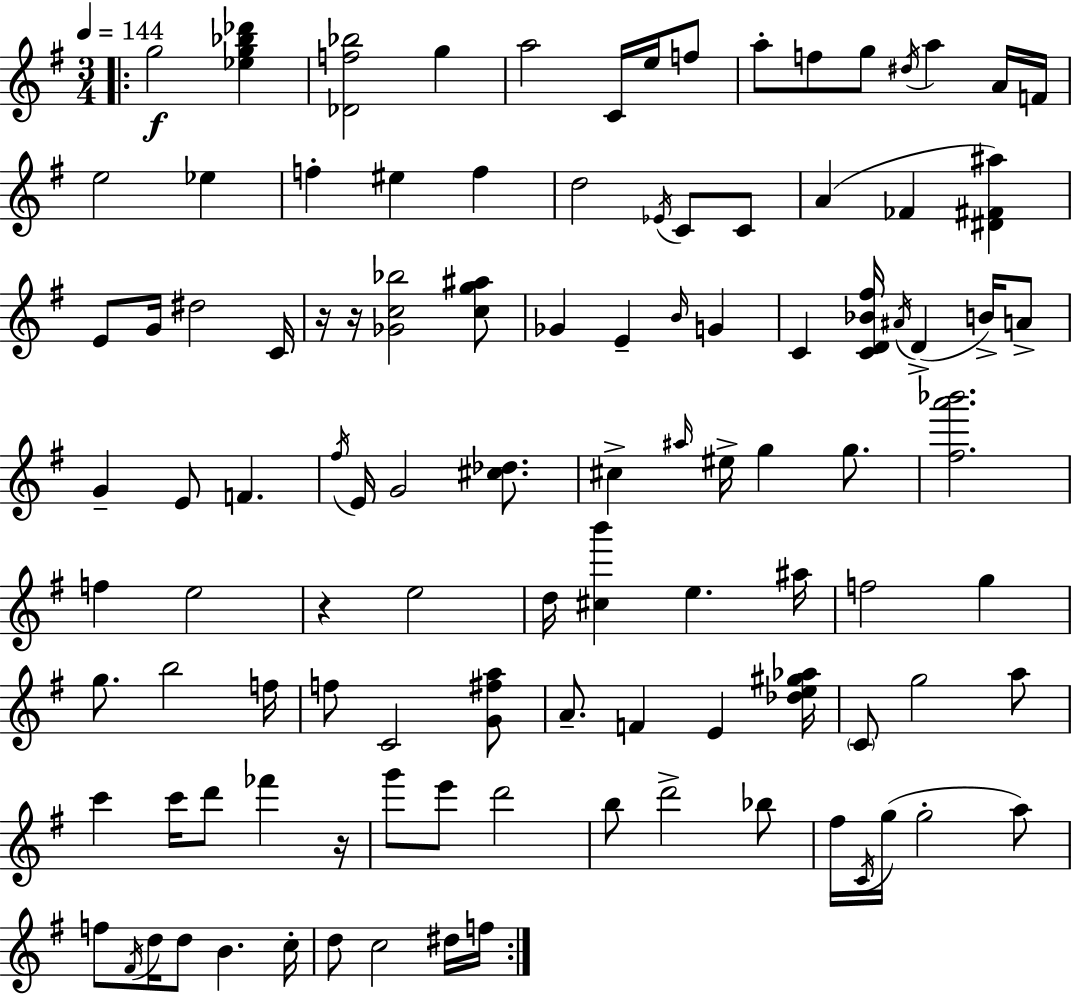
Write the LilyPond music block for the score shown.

{
  \clef treble
  \numericTimeSignature
  \time 3/4
  \key g \major
  \tempo 4 = 144
  \repeat volta 2 { \bar ".|:" g''2\f <ees'' g'' bes'' des'''>4 | <des' f'' bes''>2 g''4 | a''2 c'16 e''16 f''8 | a''8-. f''8 g''8 \acciaccatura { dis''16 } a''4 a'16 f'16 | \break e''2 ees''4 | f''4-. eis''4 f''4 | d''2 \acciaccatura { ees'16 } c'8 c'8 | a'4( fes'4 <dis' fis' ais''>4) | \break e'8 g'16 dis''2 c'16 | r16 r16 <ges' c'' bes''>2 <c'' g'' ais''>8 | ges'4 e'4-- \grace { b'16 } g'4 | c'4 <c' d' bes' fis''>16 \acciaccatura { ais'16 }( d'4-> b'16->) a'8-> | \break g'4-- e'8 f'4. | \acciaccatura { fis''16 } e'16 g'2 <cis'' des''>8. | cis''4-> \grace { ais''16 } eis''16-> g''4 g''8. | <fis'' a''' bes'''>2. | \break f''4 e''2 | r4 e''2 | d''16 <cis'' b'''>4 e''4. ais''16 | f''2 g''4 | \break g''8. b''2 f''16 | f''8 c'2 <g' fis'' a''>8 | a'8.-- f'4 e'4 <des'' e'' gis'' aes''>16 | \parenthesize c'8 g''2 a''8 | \break c'''4 c'''16 d'''8 fes'''4 r16 | g'''8 e'''8 d'''2 | b''8 d'''2-> bes''8 | fis''16 \acciaccatura { c'16 } g''16( g''2-. a''8) | \break f''8 \acciaccatura { fis'16 } d''16 d''8 b'4. c''16-. | d''8 c''2 dis''16 f''16 | }
}